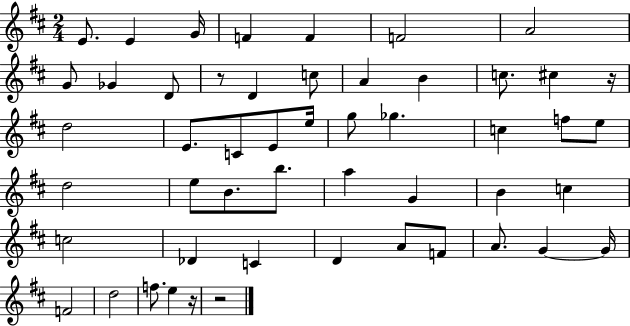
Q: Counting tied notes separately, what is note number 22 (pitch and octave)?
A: G5